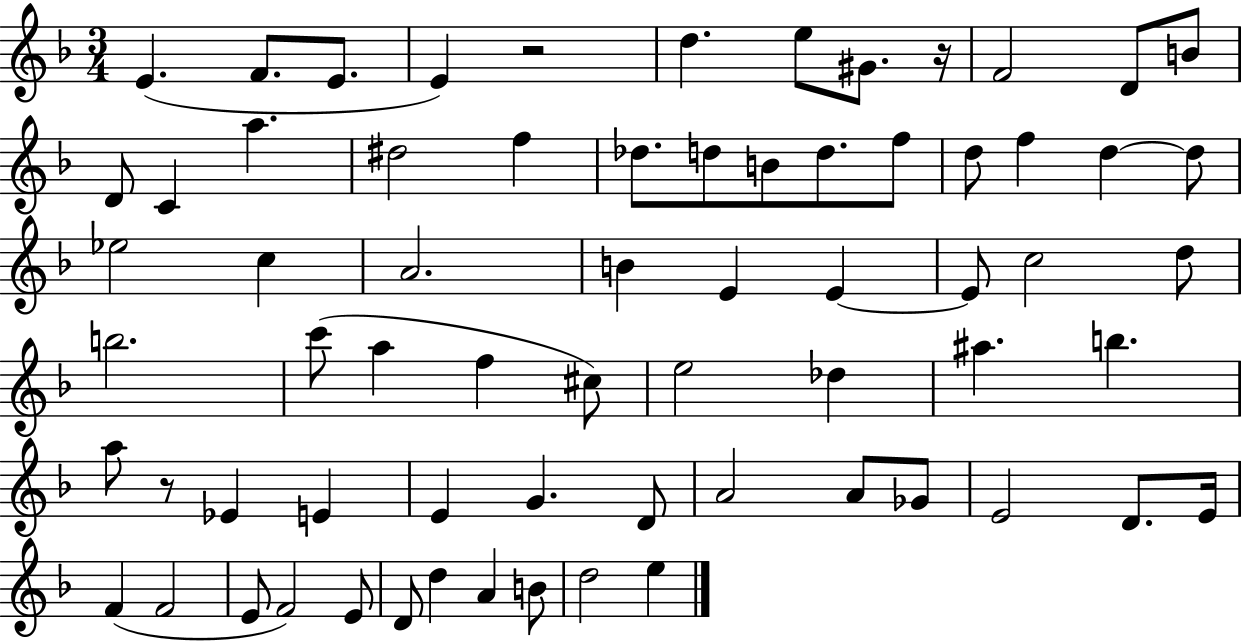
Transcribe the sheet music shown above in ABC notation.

X:1
T:
M:3/4
L:1/8
K:F
(E3 F3/2 E3/2 | E2) z4 | d3 e ^G3/2 z/2 | F4 D =B |
D C2 a3 | ^d4 f2 | _d3/2 =d =B =d3/2 f | d f2 d2- d |
_e4 c2 | A6 | =B2 E2 E2- | E c4 d |
=b6 | (c' a2 f2 ^c) | e4 _d2 | ^a3 =b3 |
a z _E2 =E2 | E2 G3 D | A4 A _G | E4 D3/2 E/2 |
(F2 F4 | E F4) E | D d2 A2 =B | d4 e2 |]